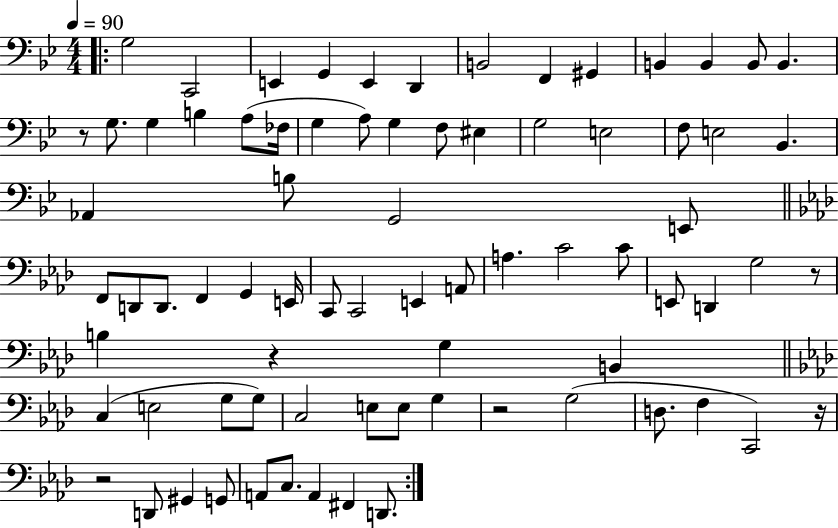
G3/h C2/h E2/q G2/q E2/q D2/q B2/h F2/q G#2/q B2/q B2/q B2/e B2/q. R/e G3/e. G3/q B3/q A3/e Fb3/s G3/q A3/e G3/q F3/e E#3/q G3/h E3/h F3/e E3/h Bb2/q. Ab2/q B3/e G2/h E2/e F2/e D2/e D2/e. F2/q G2/q E2/s C2/e C2/h E2/q A2/e A3/q. C4/h C4/e E2/e D2/q G3/h R/e B3/q R/q G3/q B2/q C3/q E3/h G3/e G3/e C3/h E3/e E3/e G3/q R/h G3/h D3/e. F3/q C2/h R/s R/h D2/e G#2/q G2/e A2/e C3/e. A2/q F#2/q D2/e.